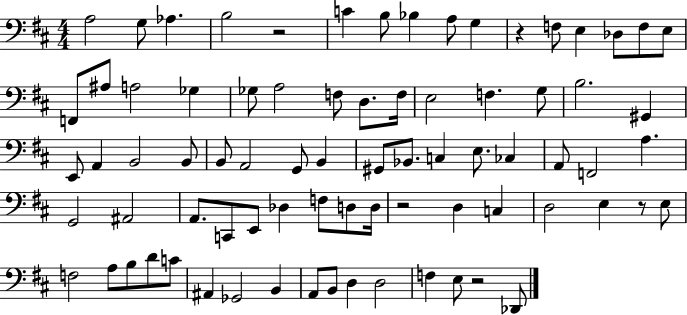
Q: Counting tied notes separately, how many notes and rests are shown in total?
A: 78